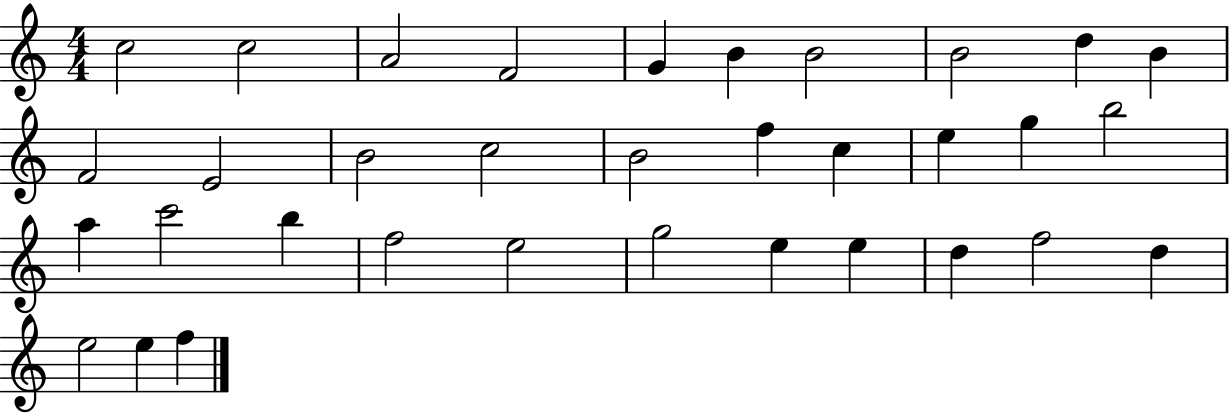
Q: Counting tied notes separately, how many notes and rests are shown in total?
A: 34